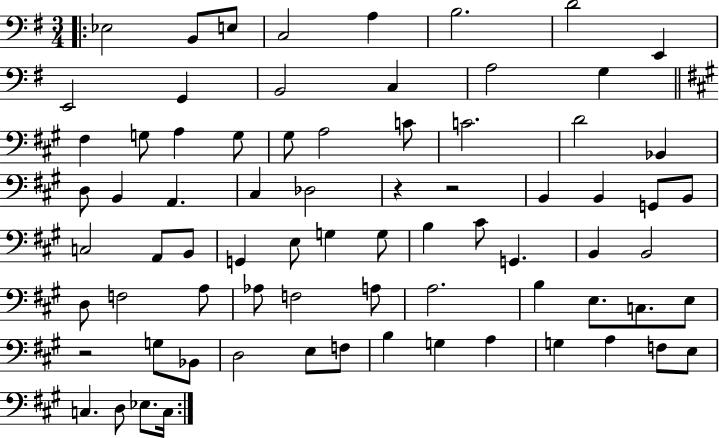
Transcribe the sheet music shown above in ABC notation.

X:1
T:
M:3/4
L:1/8
K:G clef=bass
|: _E,4 B,, =E, | C,4 A,2 | B,6 | D4 E,,2 |
E,,4 G,,2 | B,,4 C,2 | A,4 G,2 ||
K:A clef=bass
F,2 =G, A,2 =G, | G, A,4 =C | =C6 | D4 _B,,2 |
D, B,,2 A,,3 | C,2 _D,4 | z2 z4 | B,,2 B,,2 =G,, B,, |
=C,4 A,, B,, | =G,,2 E, =G,2 =G, | B,2 C =G,,3 | B,,2 B,,4 |
D, =F,4 A, | _A, =F,4 =A, | A,6 | B,2 E,3/2 =C,3/2 E, |
z4 =G, _B,, | D,4 E, =F, | B,2 =G,2 A,2 | =G,2 A,2 =F, E, |
=C,3 D, _E,3/2 =C,/2 :|